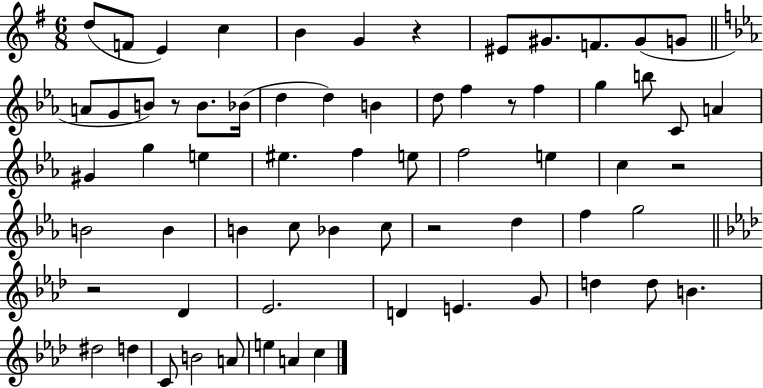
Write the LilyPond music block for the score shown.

{
  \clef treble
  \numericTimeSignature
  \time 6/8
  \key g \major
  d''8( f'8 e'4) c''4 | b'4 g'4 r4 | eis'8 gis'8. f'8. gis'8( g'8 | \bar "||" \break \key ees \major a'8 g'8 b'8) r8 b'8. bes'16( | d''4 d''4) b'4 | d''8 f''4 r8 f''4 | g''4 b''8 c'8 a'4 | \break gis'4 g''4 e''4 | eis''4. f''4 e''8 | f''2 e''4 | c''4 r2 | \break b'2 b'4 | b'4 c''8 bes'4 c''8 | r2 d''4 | f''4 g''2 | \break \bar "||" \break \key f \minor r2 des'4 | ees'2. | d'4 e'4. g'8 | d''4 d''8 b'4. | \break dis''2 d''4 | c'8 b'2 a'8 | e''4 a'4 c''4 | \bar "|."
}